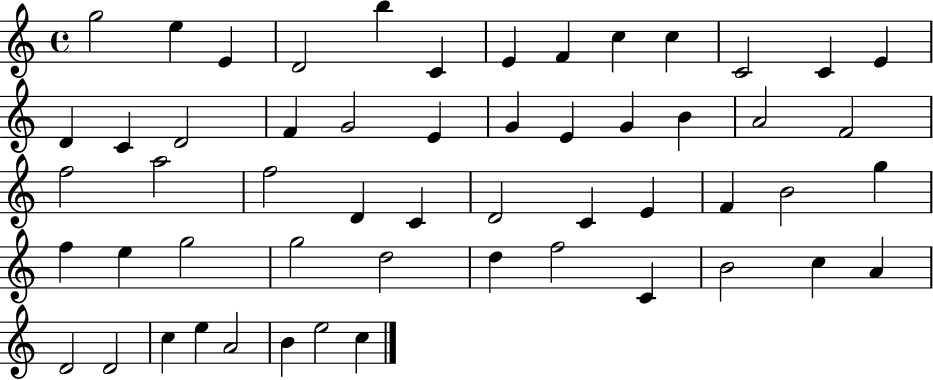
{
  \clef treble
  \time 4/4
  \defaultTimeSignature
  \key c \major
  g''2 e''4 e'4 | d'2 b''4 c'4 | e'4 f'4 c''4 c''4 | c'2 c'4 e'4 | \break d'4 c'4 d'2 | f'4 g'2 e'4 | g'4 e'4 g'4 b'4 | a'2 f'2 | \break f''2 a''2 | f''2 d'4 c'4 | d'2 c'4 e'4 | f'4 b'2 g''4 | \break f''4 e''4 g''2 | g''2 d''2 | d''4 f''2 c'4 | b'2 c''4 a'4 | \break d'2 d'2 | c''4 e''4 a'2 | b'4 e''2 c''4 | \bar "|."
}